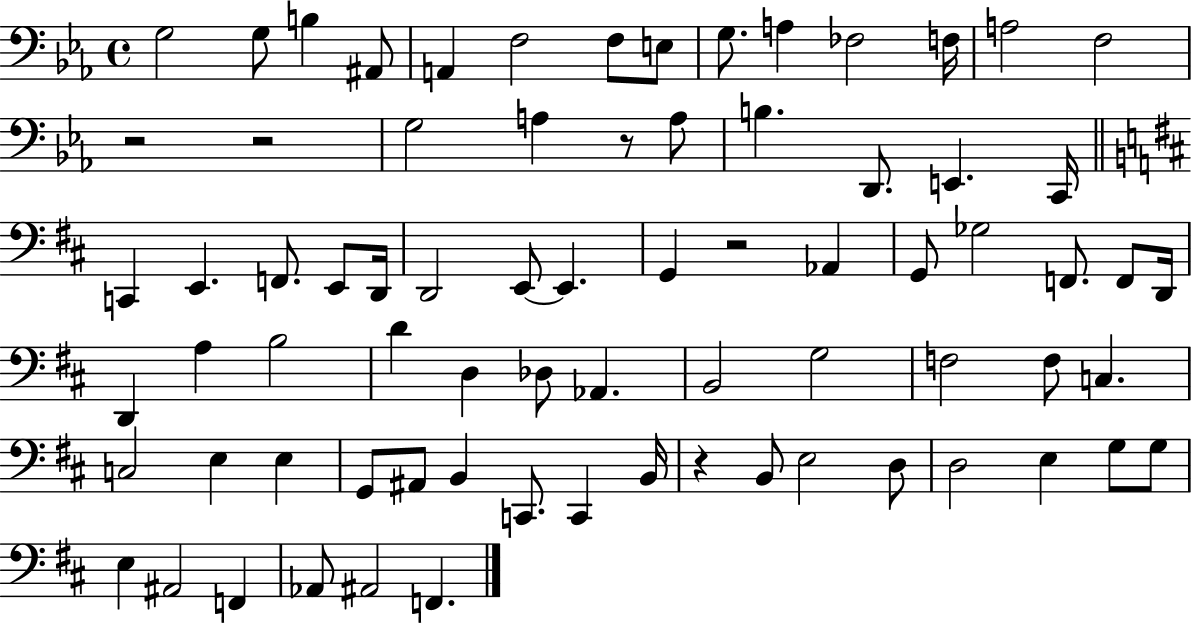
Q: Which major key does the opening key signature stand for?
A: Eb major